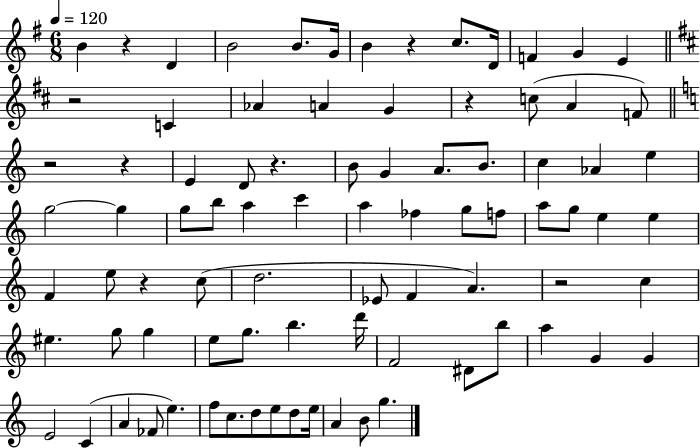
B4/q R/q D4/q B4/h B4/e. G4/s B4/q R/q C5/e. D4/s F4/q G4/q E4/q R/h C4/q Ab4/q A4/q G4/q R/q C5/e A4/q F4/e R/h R/q E4/q D4/e R/q. B4/e G4/q A4/e. B4/e. C5/q Ab4/q E5/q G5/h G5/q G5/e B5/e A5/q C6/q A5/q Fb5/q G5/e F5/e A5/e G5/e E5/q E5/q F4/q E5/e R/q C5/e D5/h. Eb4/e F4/q A4/q. R/h C5/q E#5/q. G5/e G5/q E5/e G5/e. B5/q. D6/s F4/h D#4/e B5/e A5/q G4/q G4/q E4/h C4/q A4/q Fb4/e E5/q. F5/e C5/e. D5/e E5/e D5/e E5/s A4/q B4/e G5/q.